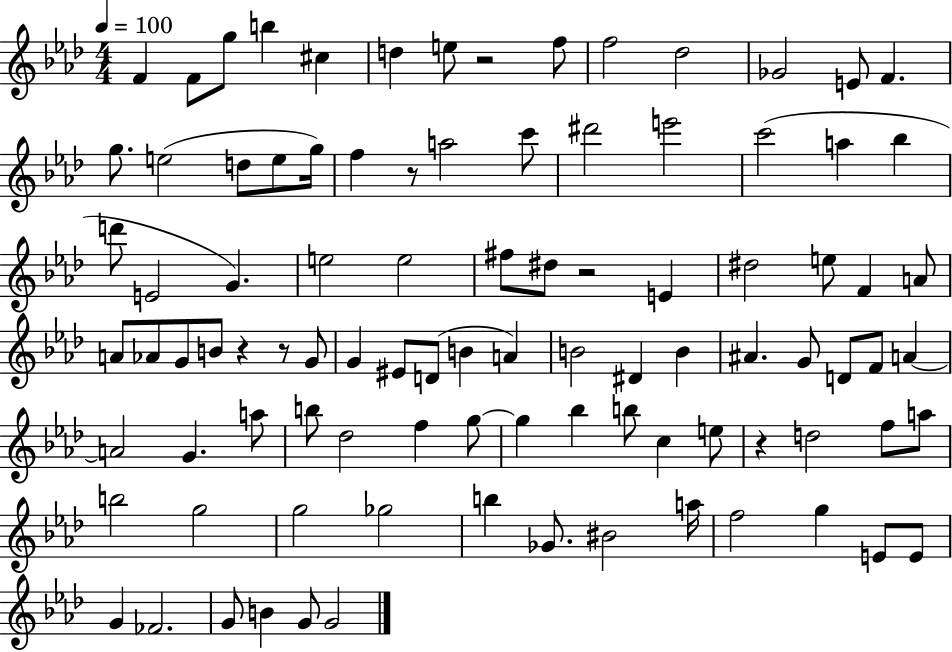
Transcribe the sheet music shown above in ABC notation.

X:1
T:
M:4/4
L:1/8
Q:1/4=100
K:Ab
F2 F g =b2 ^c2 | =d2 =e z4 f | f4 d4 | _G4 =E F3 |
g3/2 (=e4 =d =e g/2) | f2 z =a4 c' | ^d'4 =e'4 | (c'4 =a2 b2 |
=d' =E4 G3) | =e4 =e4 | ^f ^d z4 =E2 | ^d4 =e F2 =A |
=A _A G =B z2 z G | G2 ^E (=D =B2 =A2) | =B4 ^D2 =B2 | ^A3 G =D F =A2- |
=A4 G3 =a | =b d4 f2 g- | g2 b2 =b c2 =e | z2 =d4 f =a |
=b4 g4 | g4 _g4 | =b2 _G3/2 ^B4 =a/2 | f4 g2 =E =E |
G2 _F6 | G =B2 G G4 |]